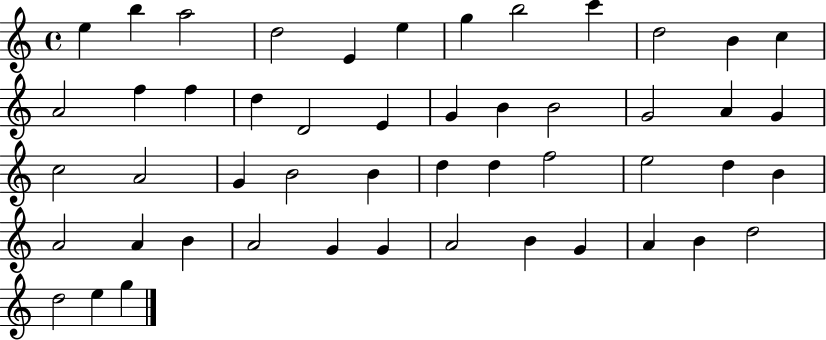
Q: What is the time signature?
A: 4/4